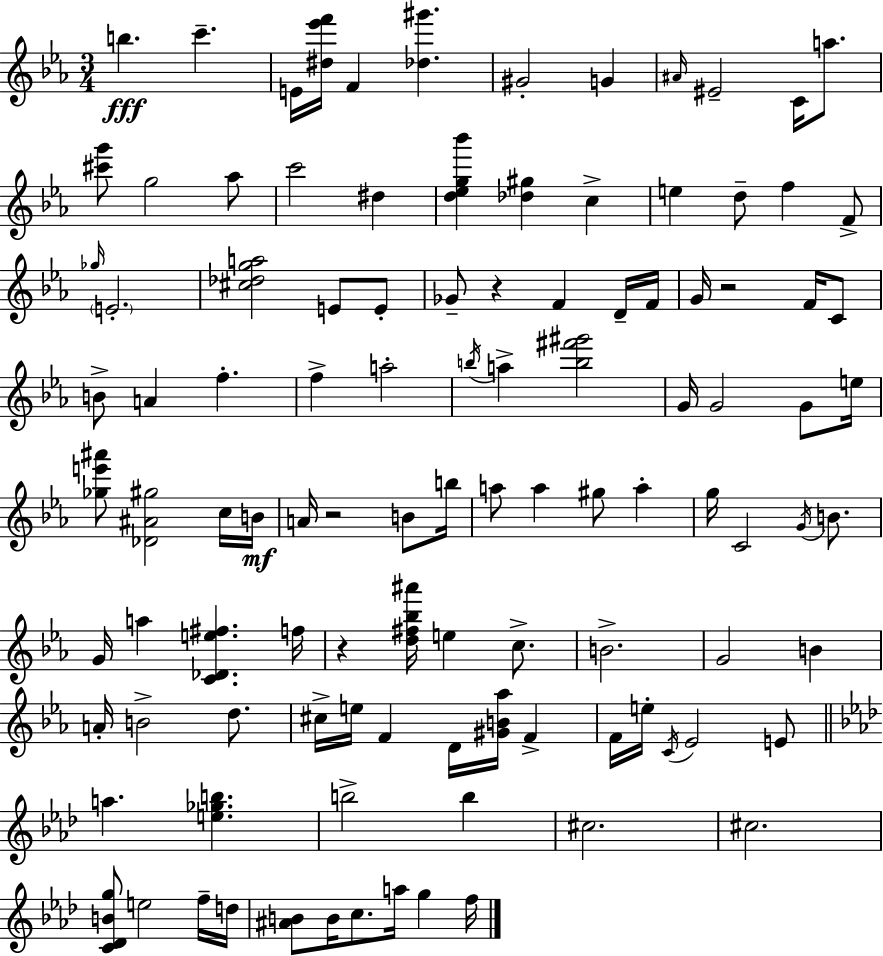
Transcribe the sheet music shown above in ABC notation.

X:1
T:
M:3/4
L:1/8
K:Eb
!fff!=b3 !tenuto!c'3 | =E/2 [^d_e'f']/2 F2 [_d^g']3 | .^G4 =G2 | {^A/2} !tenuto!^E4 C/2 =a3/2 |
[^c'g'] g4 a | c'4 ^d2 | [degb']2 [_d^g]2 !accent!c2 | =e2 !tenuto!d f2 !accent!F |
{_g/2} .=E6 | [^c_dg=a]4 =E .=E | !tenuto!_G z2 F2 !tenuto!D/2 F/2 | G/2 z4 F/2 C |
!accent!=B =A2 .f3 | !accent!f2 .=a4 | {/=b/2} !accent!=a2 [=b^f'^g']4 | G/2 G4 G =e/2 |
[_g=e'^a'] [_D^A^g]4 c/2 !mf!=B/2 | =A/2 z4 =B =b/2 | =a =a2 ^g .=a2 | g/2 C4 {/G/2} =B3/2 |
G/2 =a2 [C_D=e^f]3 =f/2 | z2 [d^fb^a']/2 =e2 !accent!c3/2 | !accent!=B6 | G4 =B2 |
.=A/2 !accent!=B4 d3/2 | !accent!^c/2 =e/2 F2 D/2 [^G=Ba]/2 !accent!F2 | F/2 .=e/2 {/C/2} _E4 =E ||
K:Ab
=a3 [=e_g=b]3 | !accent!=b4 =b2 | ^c6 | ^c6 |
[CD=Bg] =e4 !tenuto!f/2 =d/2 | [^A=B] =B/2 c3/2 =a/2 g2 f/2 |]